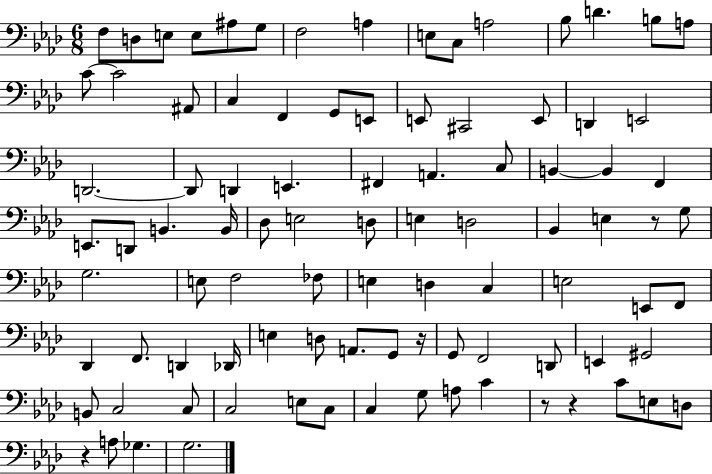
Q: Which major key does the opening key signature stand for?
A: Ab major